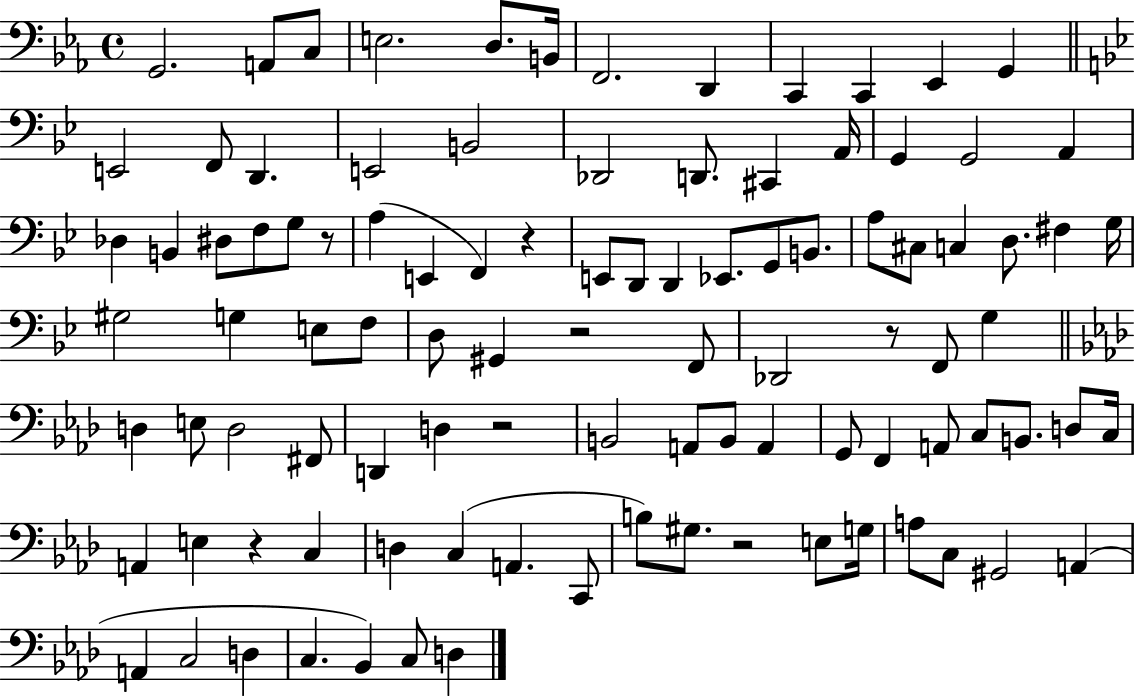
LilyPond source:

{
  \clef bass
  \time 4/4
  \defaultTimeSignature
  \key ees \major
  g,2. a,8 c8 | e2. d8. b,16 | f,2. d,4 | c,4 c,4 ees,4 g,4 | \break \bar "||" \break \key bes \major e,2 f,8 d,4. | e,2 b,2 | des,2 d,8. cis,4 a,16 | g,4 g,2 a,4 | \break des4 b,4 dis8 f8 g8 r8 | a4( e,4 f,4) r4 | e,8 d,8 d,4 ees,8. g,8 b,8. | a8 cis8 c4 d8. fis4 g16 | \break gis2 g4 e8 f8 | d8 gis,4 r2 f,8 | des,2 r8 f,8 g4 | \bar "||" \break \key aes \major d4 e8 d2 fis,8 | d,4 d4 r2 | b,2 a,8 b,8 a,4 | g,8 f,4 a,8 c8 b,8. d8 c16 | \break a,4 e4 r4 c4 | d4 c4( a,4. c,8 | b8) gis8. r2 e8 g16 | a8 c8 gis,2 a,4( | \break a,4 c2 d4 | c4. bes,4) c8 d4 | \bar "|."
}